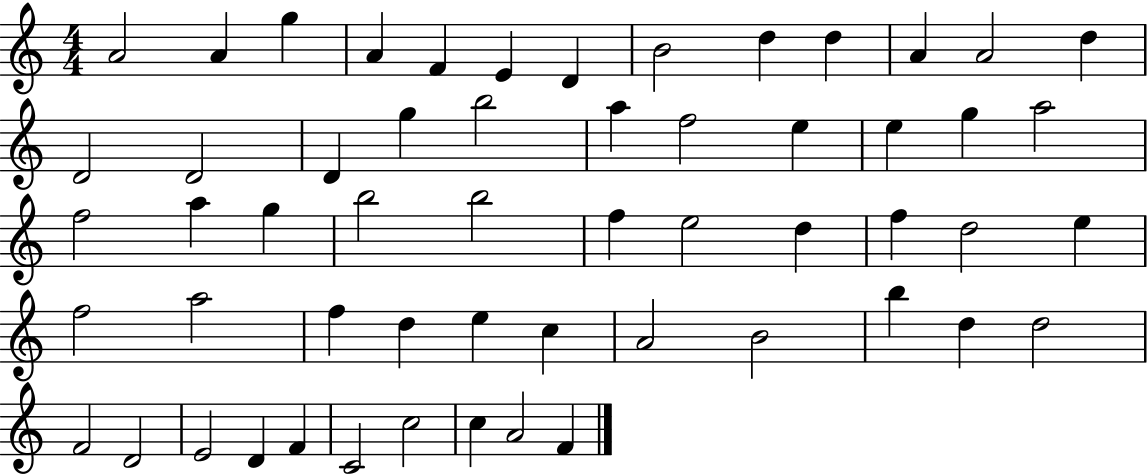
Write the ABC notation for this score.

X:1
T:
M:4/4
L:1/8
K:C
A4 A2 g2 | A2 F2 E2 D2 | B4 d2 d2 | A2 A4 d2 |
D4 D4 | D2 g2 b4 | a2 f4 e2 | e2 g2 a4 |
f4 a2 g2 | b4 b4 | f2 e4 d2 | f2 d4 e2 |
f4 a4 | f2 d2 e2 c2 | A4 B4 | b2 d2 d4 |
F4 D4 | E4 D2 F2 | C4 c4 | c2 A4 F2 |]